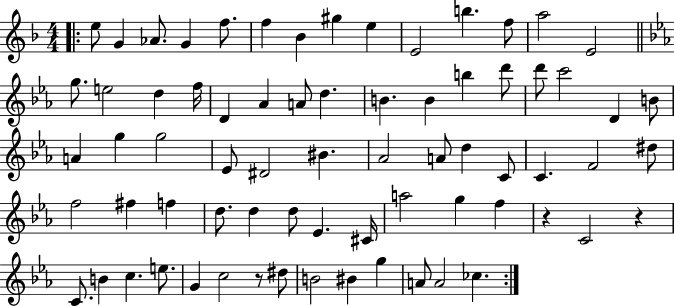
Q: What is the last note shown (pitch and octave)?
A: Cb5